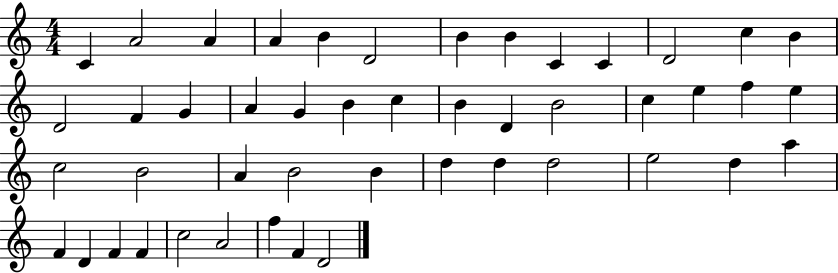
X:1
T:
M:4/4
L:1/8
K:C
C2 A4 A2 | A2 B2 D4 | B2 B2 C2 C2 | D4 c2 B2 |
D4 F2 G2 | A2 G2 B2 c2 | B2 D2 B4 | c2 e2 f2 e2 |
c4 B4 | A2 B4 B2 | d2 d2 d4 | e4 d2 a2 |
F2 D2 F2 F2 | c4 A4 | f2 F2 D4 |]